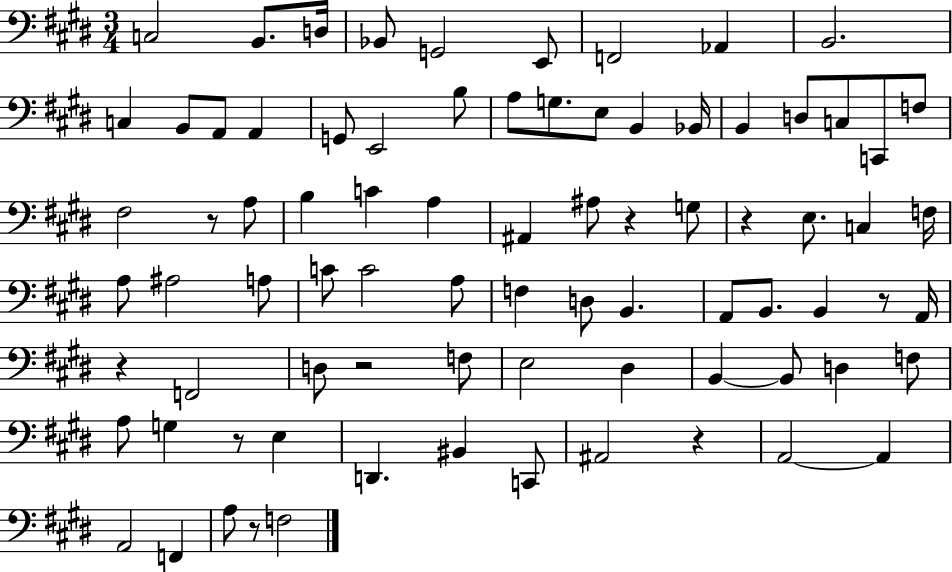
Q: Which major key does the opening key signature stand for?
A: E major